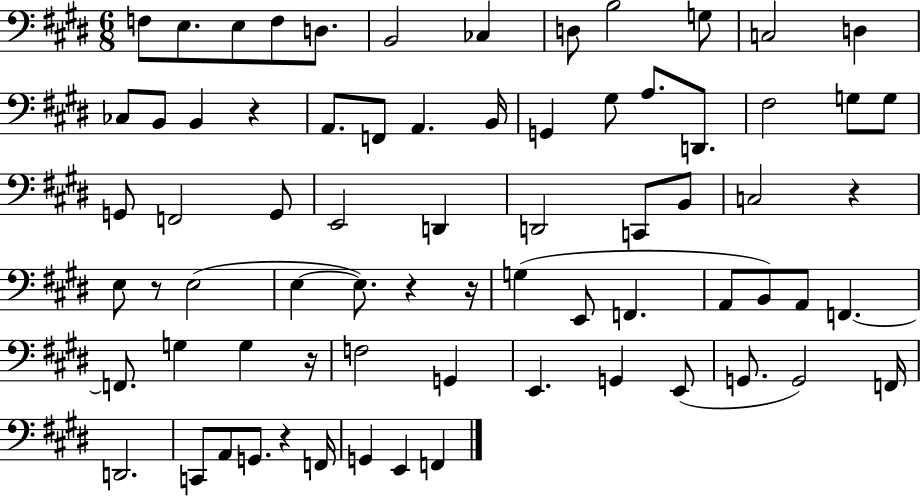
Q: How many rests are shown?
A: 7